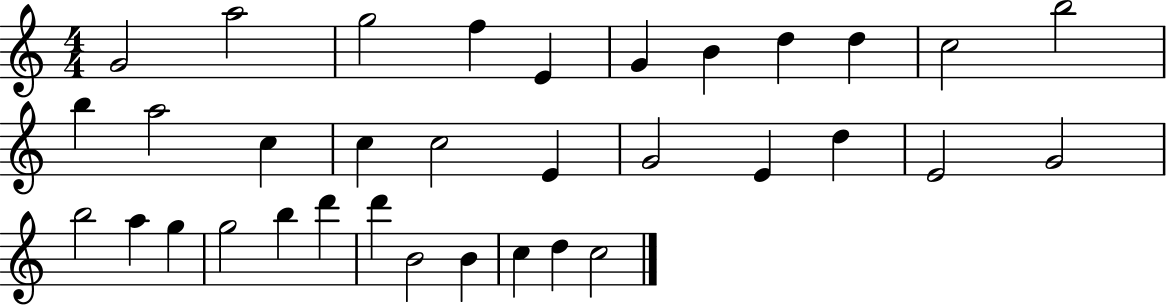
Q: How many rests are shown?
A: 0